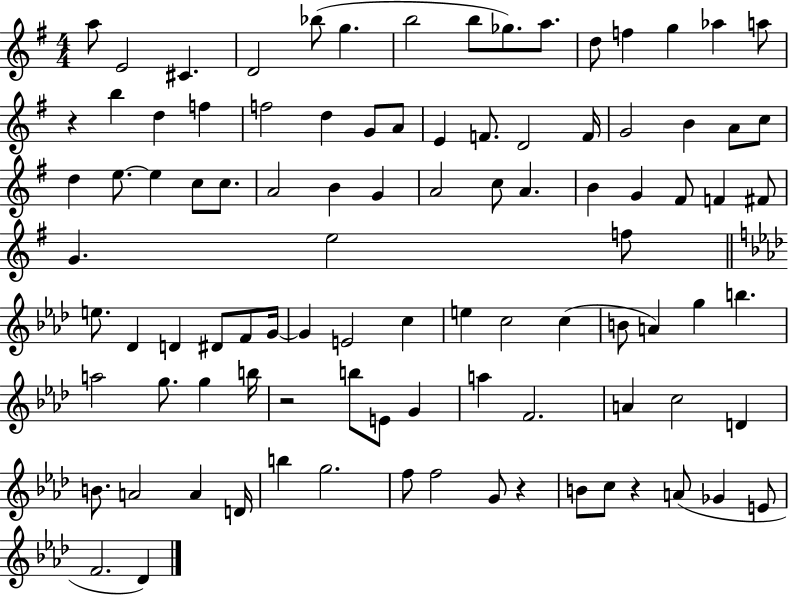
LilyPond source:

{
  \clef treble
  \numericTimeSignature
  \time 4/4
  \key g \major
  a''8 e'2 cis'4. | d'2 bes''8( g''4. | b''2 b''8 ges''8.) a''8. | d''8 f''4 g''4 aes''4 a''8 | \break r4 b''4 d''4 f''4 | f''2 d''4 g'8 a'8 | e'4 f'8. d'2 f'16 | g'2 b'4 a'8 c''8 | \break d''4 e''8.~ e''4 c''8 c''8. | a'2 b'4 g'4 | a'2 c''8 a'4. | b'4 g'4 fis'8 f'4 fis'8 | \break g'4. e''2 f''8 | \bar "||" \break \key aes \major e''8. des'4 d'4 dis'8 f'8 g'16~ | g'4 e'2 c''4 | e''4 c''2 c''4( | b'8 a'4) g''4 b''4. | \break a''2 g''8. g''4 b''16 | r2 b''8 e'8 g'4 | a''4 f'2. | a'4 c''2 d'4 | \break b'8. a'2 a'4 d'16 | b''4 g''2. | f''8 f''2 g'8 r4 | b'8 c''8 r4 a'8( ges'4 e'8 | \break f'2. des'4) | \bar "|."
}